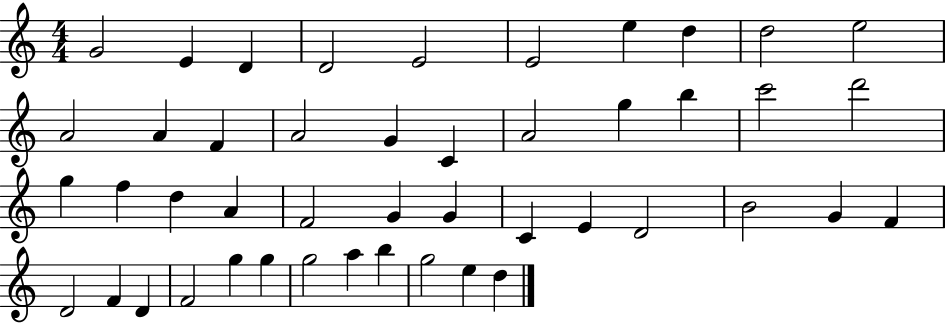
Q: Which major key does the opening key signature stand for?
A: C major